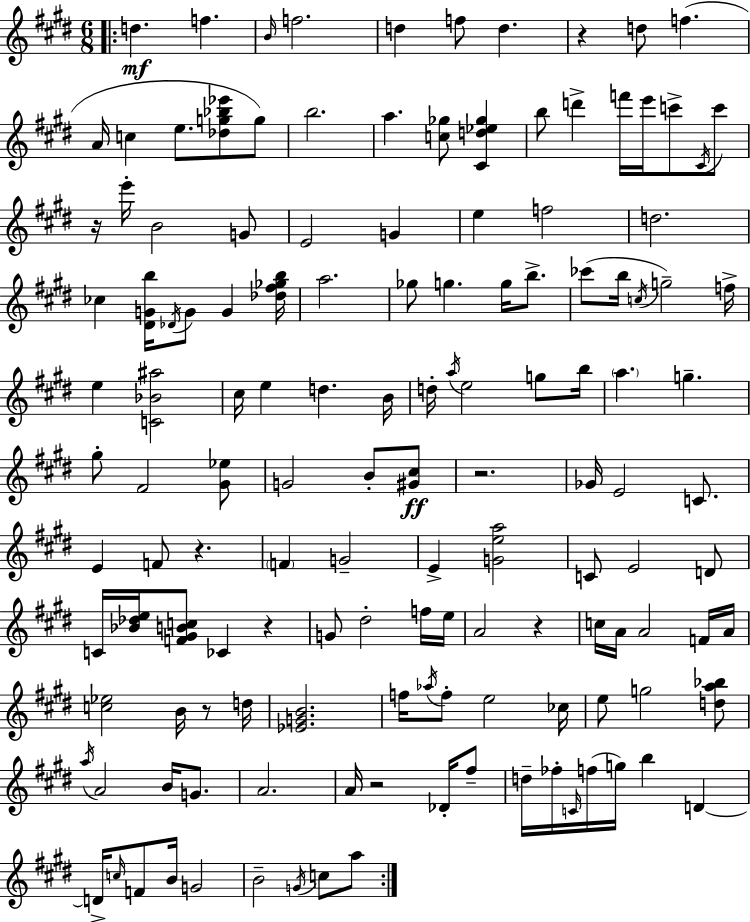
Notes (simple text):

D5/q. F5/q. {B4/s} F5/h. D5/q F5/e D5/q. R/q D5/e F5/q. A4/s C5/q E5/e. [Db5,G5,Bb5,Eb6]/e G5/e B5/h. A5/q. [C5,Gb5]/e [C#4,D5,Eb5,Gb5]/q B5/e D6/q F6/s E6/s C6/e {C#4/s} C6/e R/s E6/s B4/h G4/e E4/h G4/q E5/q F5/h D5/h. Cb5/q [D#4,G4,B5]/s {Db4/s} G4/e G4/q [Db5,F#5,Gb5,B5]/s A5/h. Gb5/e G5/q. G5/s B5/e. Cb6/e B5/s {C5/s} G5/h F5/s E5/q [C4,Bb4,A#5]/h C#5/s E5/q D5/q. B4/s D5/s {A5/s} E5/h G5/e B5/s A5/q. G5/q. G#5/e F#4/h [G#4,Eb5]/e G4/h B4/e [G#4,C#5]/e R/h. Gb4/s E4/h C4/e. E4/q F4/e R/q. F4/q G4/h E4/q [G4,E5,A5]/h C4/e E4/h D4/e C4/s [Bb4,Db5,E5]/s [F4,G#4,B4,C5]/e Cb4/q R/q G4/e D#5/h F5/s E5/s A4/h R/q C5/s A4/s A4/h F4/s A4/s [C5,Eb5]/h B4/s R/e D5/s [Eb4,G4,B4]/h. F5/s {Ab5/s} F5/e E5/h Cb5/s E5/e G5/h [D5,A5,Bb5]/e {A5/s} A4/h B4/s G4/e. A4/h. A4/s R/h Db4/s F#5/e D5/s Fb5/s {C4/s} F5/s G5/s B5/q D4/q D4/s {C5/s} F4/e B4/s G4/h B4/h {G4/s} C5/e A5/e